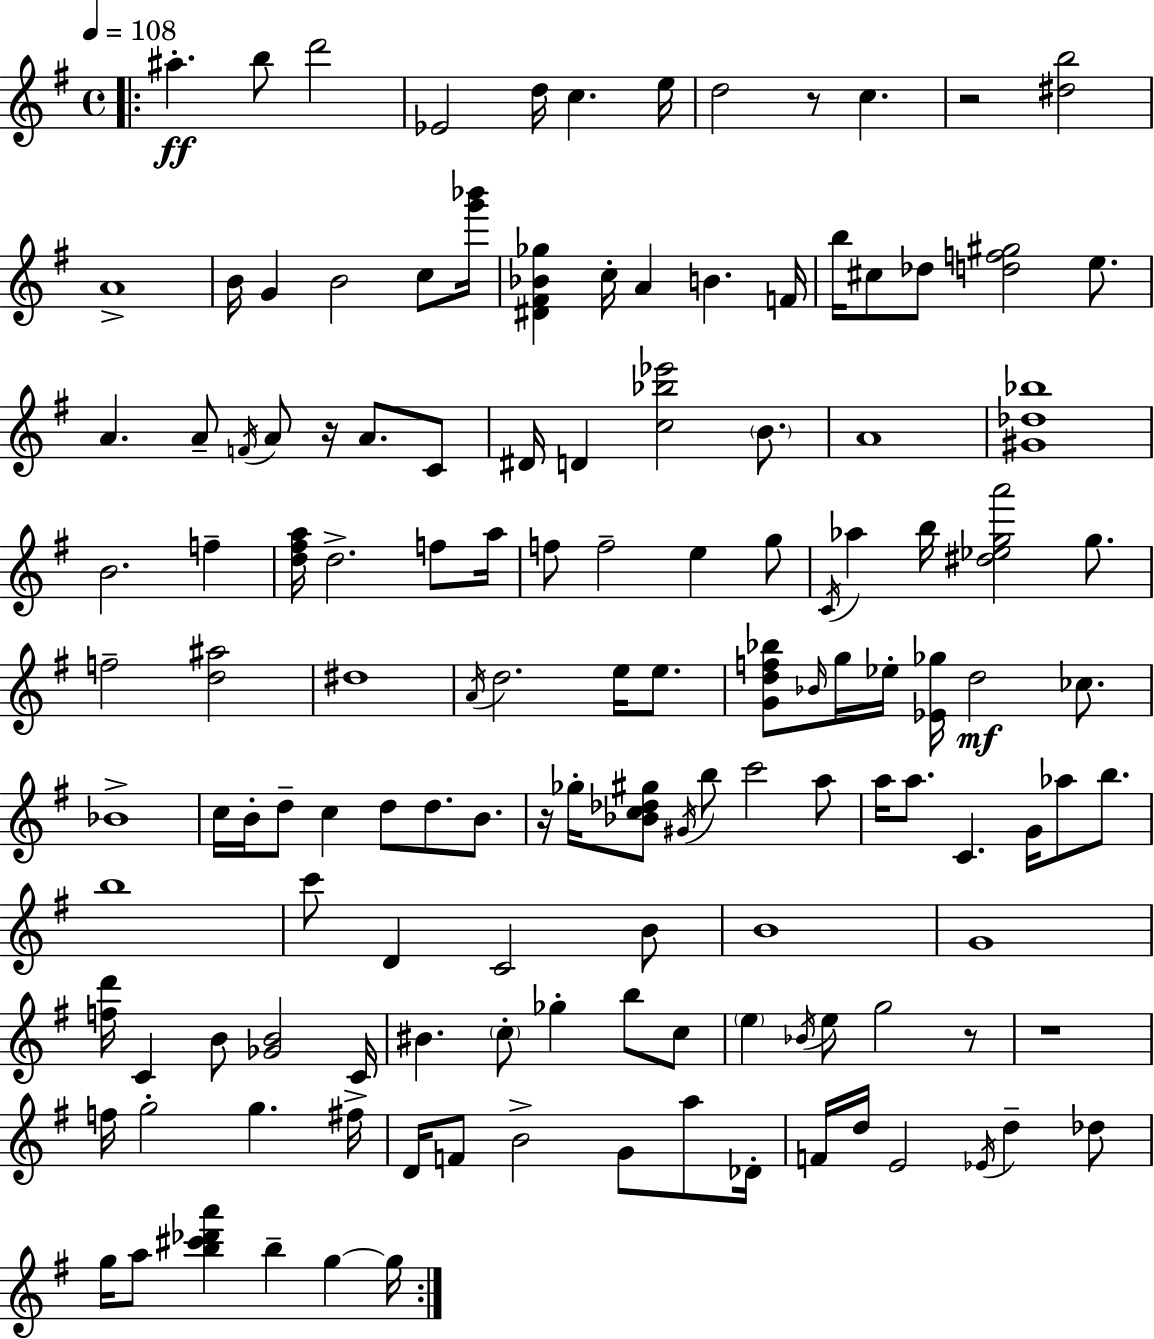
{
  \clef treble
  \time 4/4
  \defaultTimeSignature
  \key g \major
  \tempo 4 = 108
  \repeat volta 2 { \bar ".|:" ais''4.-.\ff b''8 d'''2 | ees'2 d''16 c''4. e''16 | d''2 r8 c''4. | r2 <dis'' b''>2 | \break a'1-> | b'16 g'4 b'2 c''8 <g''' bes'''>16 | <dis' fis' bes' ges''>4 c''16-. a'4 b'4. f'16 | b''16 cis''8 des''8 <d'' f'' gis''>2 e''8. | \break a'4. a'8-- \acciaccatura { f'16 } a'8 r16 a'8. c'8 | dis'16 d'4 <c'' bes'' ees'''>2 \parenthesize b'8. | a'1 | <gis' des'' bes''>1 | \break b'2. f''4-- | <d'' fis'' a''>16 d''2.-> f''8 a''16 | f''8 f''2-- e''4 g''8 | \acciaccatura { c'16 } aes''4 b''16 <dis'' ees'' g'' a'''>2 g''8. | \break f''2-- <d'' ais''>2 | dis''1 | \acciaccatura { a'16 } d''2. e''16 e''8. | <g' d'' f'' bes''>8 \grace { bes'16 } g''16 ees''16-. <ees' ges''>16 d''2\mf ces''8. | \break bes'1-> | c''16 b'16-. d''8-- c''4 d''8 d''8. b'8. | r16 ges''16-. <bes' c'' des'' gis''>8 \acciaccatura { gis'16 } b''8 c'''2 a''8 | a''16 a''8. c'4. g'16 aes''8 b''8. | \break b''1 | c'''8 d'4 c'2 b'8 | b'1 | g'1 | \break <f'' d'''>16 c'4 b'8 <ges' b'>2 c'16 | bis'4. \parenthesize c''8-. ges''4-. b''8 c''8 | \parenthesize e''4 \acciaccatura { bes'16 } e''8 g''2 r8 | r1 | \break f''16 g''2-. g''4. fis''16-> | d'16 f'8 b'2-> g'8 a''8 des'16-. | f'16 d''16 e'2 \acciaccatura { ees'16 } d''4-- des''8 | g''16 a''8 <b'' cis''' des''' a'''>4 b''4-- g''4~ g''16 | \break }
}